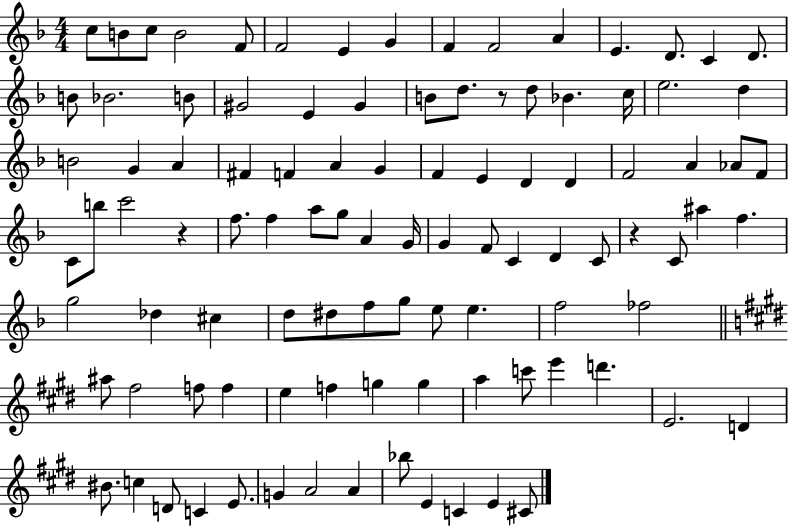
X:1
T:
M:4/4
L:1/8
K:F
c =B c =B4 F | F4 E2 G2 | F2 F4 A2 | E3 D3/2 C2 D3/2 |
=B _B6 =B | ^G4 E2 ^G2 | =B d3/2 z d _B3 c/2 | e6 d2 |
=B4 G2 A2 | ^F2 =F2 A2 G2 | F2 E2 D2 D2 | F4 A2 _A F |
C =b c'4 z2 | f3/2 f2 a g A2 G/2 | G2 F C2 D2 C | z2 C ^a2 f3 |
g4 _d2 ^c2 | d ^d f g e e3 | f4 _f4 ||
K:E
^a f4 =f =f2 | e2 =f2 =g2 =g2 | a2 =c' e'2 =d'3 | E6 =D2 |
^B3/2 =c2 =D =C2 E3/2 | =G2 A4 A2 | _b E2 =C2 E2 ^C |]